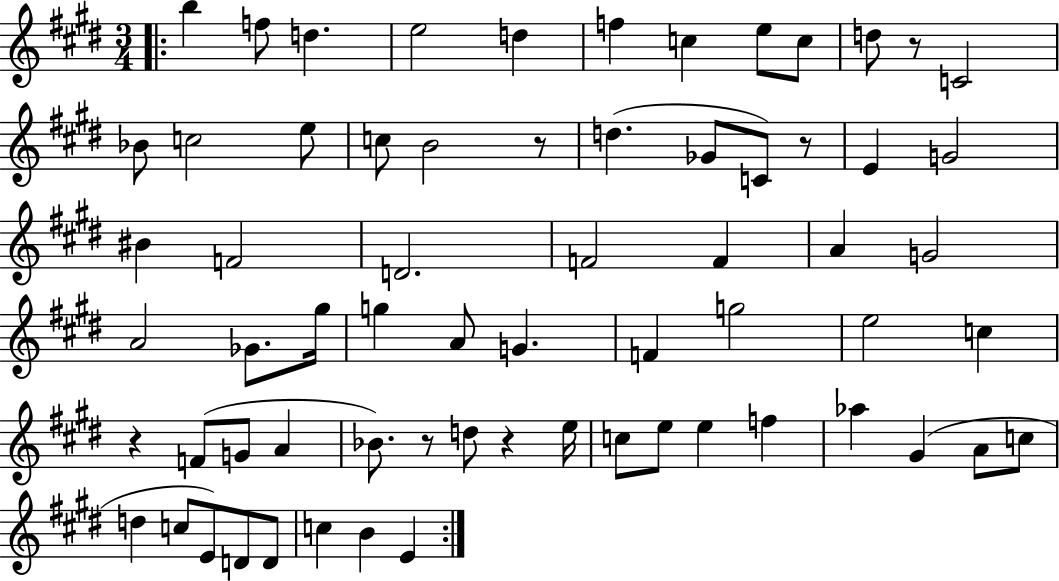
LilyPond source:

{
  \clef treble
  \numericTimeSignature
  \time 3/4
  \key e \major
  \repeat volta 2 { \bar ".|:" b''4 f''8 d''4. | e''2 d''4 | f''4 c''4 e''8 c''8 | d''8 r8 c'2 | \break bes'8 c''2 e''8 | c''8 b'2 r8 | d''4.( ges'8 c'8) r8 | e'4 g'2 | \break bis'4 f'2 | d'2. | f'2 f'4 | a'4 g'2 | \break a'2 ges'8. gis''16 | g''4 a'8 g'4. | f'4 g''2 | e''2 c''4 | \break r4 f'8( g'8 a'4 | bes'8.) r8 d''8 r4 e''16 | c''8 e''8 e''4 f''4 | aes''4 gis'4( a'8 c''8 | \break d''4 c''8 e'8) d'8 d'8 | c''4 b'4 e'4 | }
}